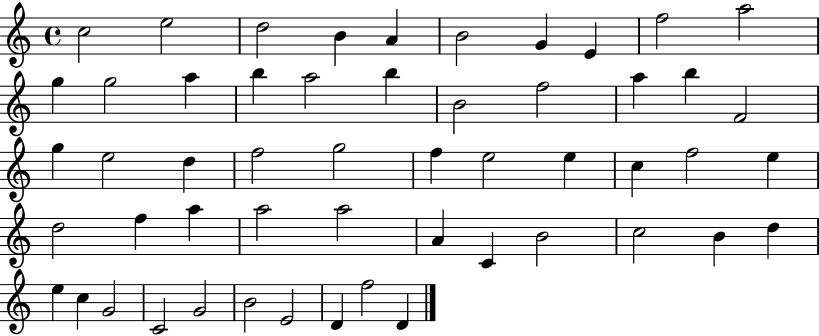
{
  \clef treble
  \time 4/4
  \defaultTimeSignature
  \key c \major
  c''2 e''2 | d''2 b'4 a'4 | b'2 g'4 e'4 | f''2 a''2 | \break g''4 g''2 a''4 | b''4 a''2 b''4 | b'2 f''2 | a''4 b''4 f'2 | \break g''4 e''2 d''4 | f''2 g''2 | f''4 e''2 e''4 | c''4 f''2 e''4 | \break d''2 f''4 a''4 | a''2 a''2 | a'4 c'4 b'2 | c''2 b'4 d''4 | \break e''4 c''4 g'2 | c'2 g'2 | b'2 e'2 | d'4 f''2 d'4 | \break \bar "|."
}